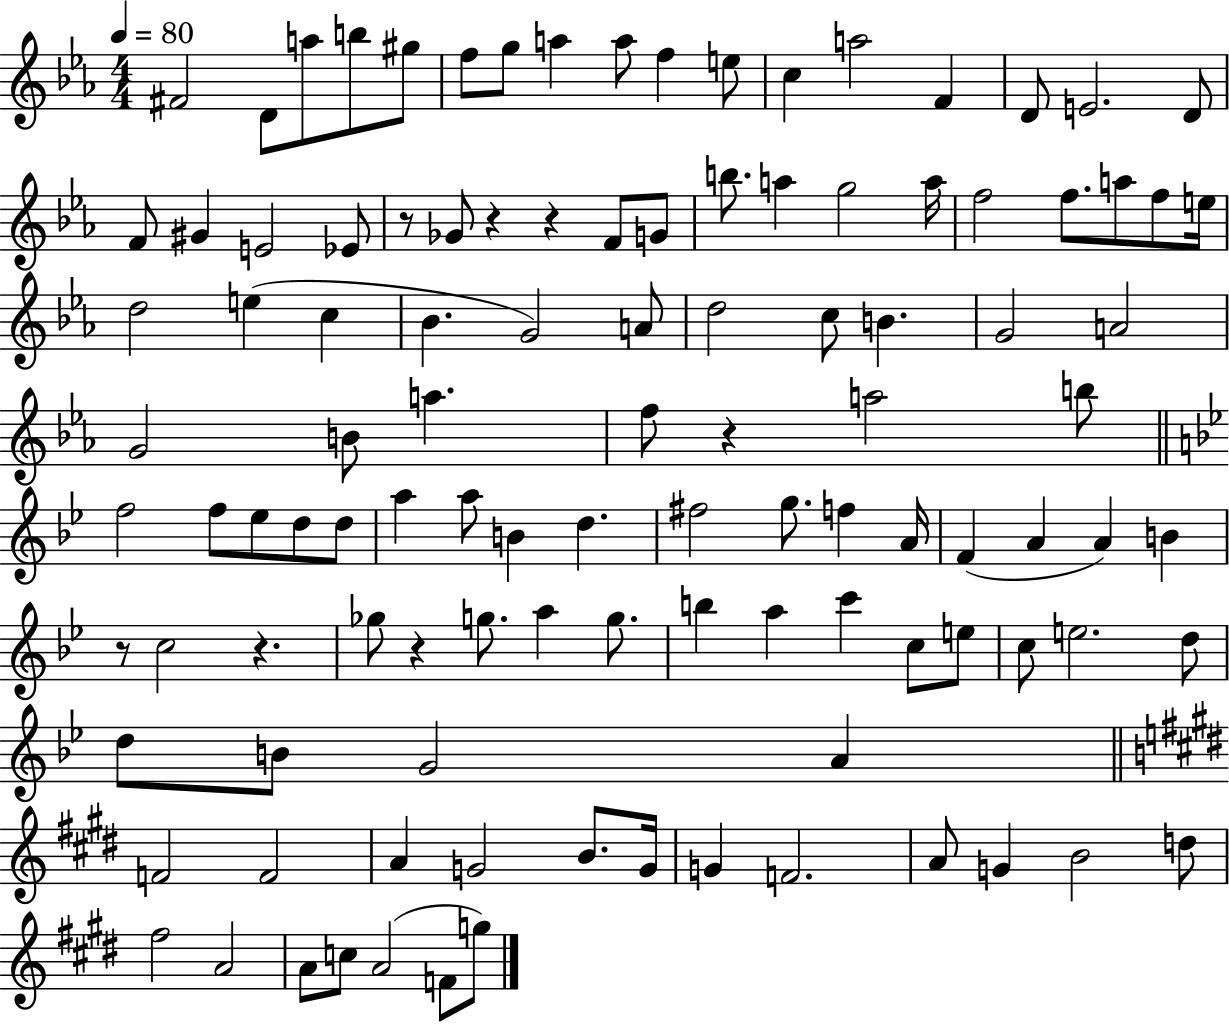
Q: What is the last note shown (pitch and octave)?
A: G5